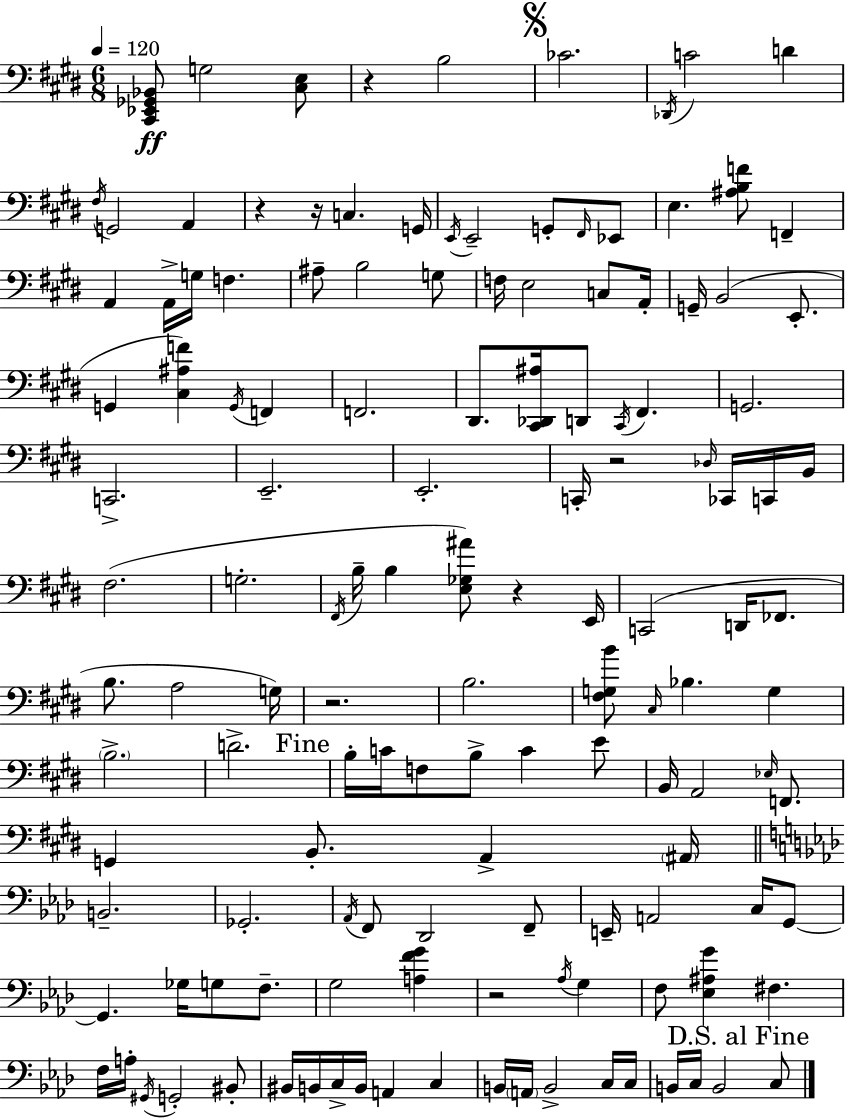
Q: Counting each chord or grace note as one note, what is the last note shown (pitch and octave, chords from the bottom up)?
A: C3